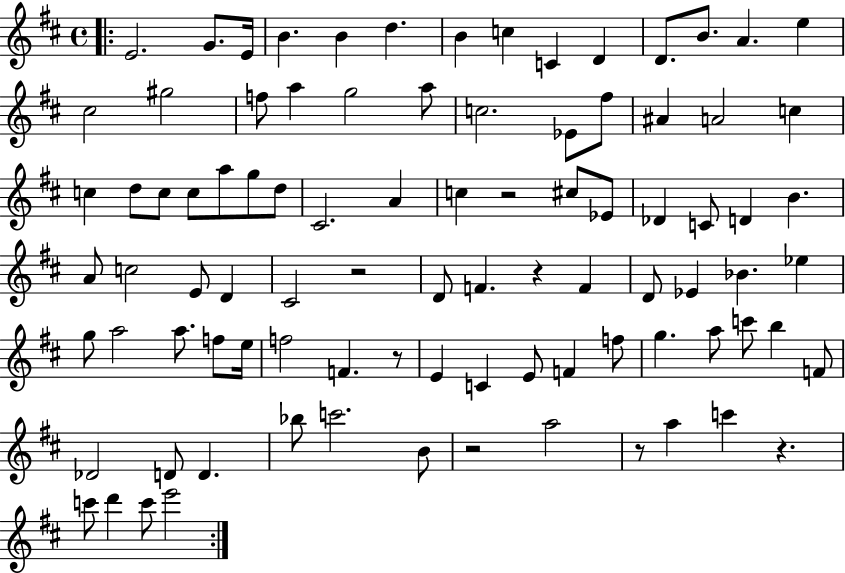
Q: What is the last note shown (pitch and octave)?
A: E6